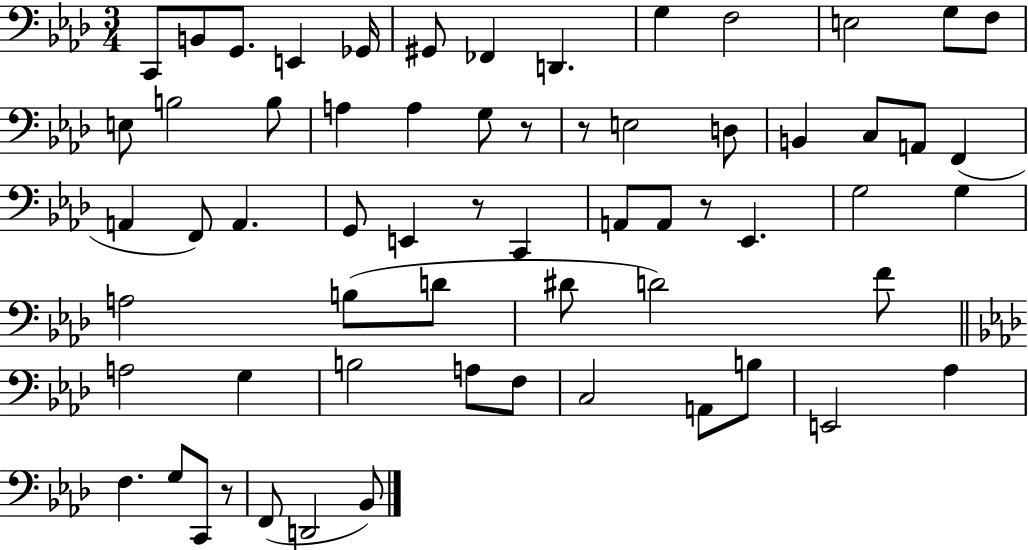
X:1
T:
M:3/4
L:1/8
K:Ab clef=bass
C,, =B,, G,,3/2 =E,,2 _G,,/2 | ^G,, _F,,2 =D,,3 | G,2 F,4 | =E,4 G, F, |
=E, =B,4 =B, | =A,2 =A,2 G, z | z =E,4 =D, | =B,,2 C, =A,, (F,,2 |
=A,,2 F,,) =A,,3 | G,, =E,,2 z C,,2 | =A,, =A,, z E,,3 | G,4 G,2 |
=A,4 (=B, =D | ^D =D4) F ||
K:Ab clef=bass
=A,4 G,2 | =B,4 =A, F, | C,4 =A,, =B, | =E,,4 A,2 |
F,3 G, C,, z | (F,, =D,,4 B,,) |]